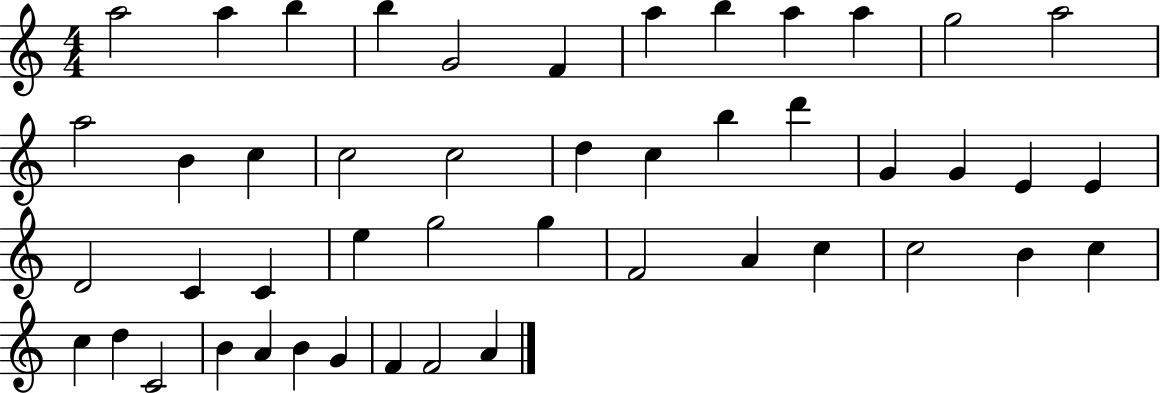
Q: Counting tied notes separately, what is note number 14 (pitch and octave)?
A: B4